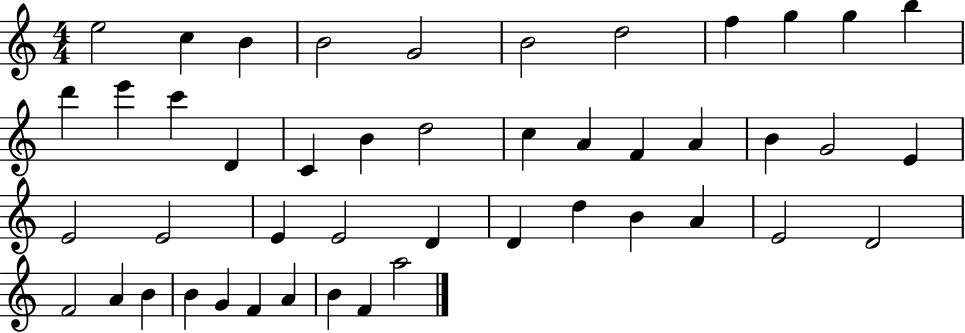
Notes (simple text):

E5/h C5/q B4/q B4/h G4/h B4/h D5/h F5/q G5/q G5/q B5/q D6/q E6/q C6/q D4/q C4/q B4/q D5/h C5/q A4/q F4/q A4/q B4/q G4/h E4/q E4/h E4/h E4/q E4/h D4/q D4/q D5/q B4/q A4/q E4/h D4/h F4/h A4/q B4/q B4/q G4/q F4/q A4/q B4/q F4/q A5/h